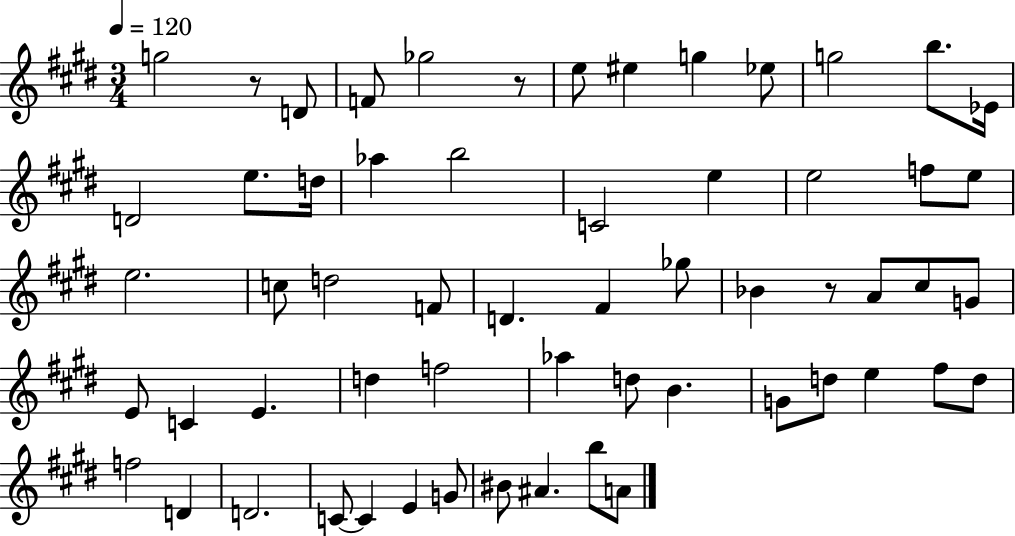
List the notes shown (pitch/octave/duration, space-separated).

G5/h R/e D4/e F4/e Gb5/h R/e E5/e E#5/q G5/q Eb5/e G5/h B5/e. Eb4/s D4/h E5/e. D5/s Ab5/q B5/h C4/h E5/q E5/h F5/e E5/e E5/h. C5/e D5/h F4/e D4/q. F#4/q Gb5/e Bb4/q R/e A4/e C#5/e G4/e E4/e C4/q E4/q. D5/q F5/h Ab5/q D5/e B4/q. G4/e D5/e E5/q F#5/e D5/e F5/h D4/q D4/h. C4/e C4/q E4/q G4/e B#4/e A#4/q. B5/e A4/e